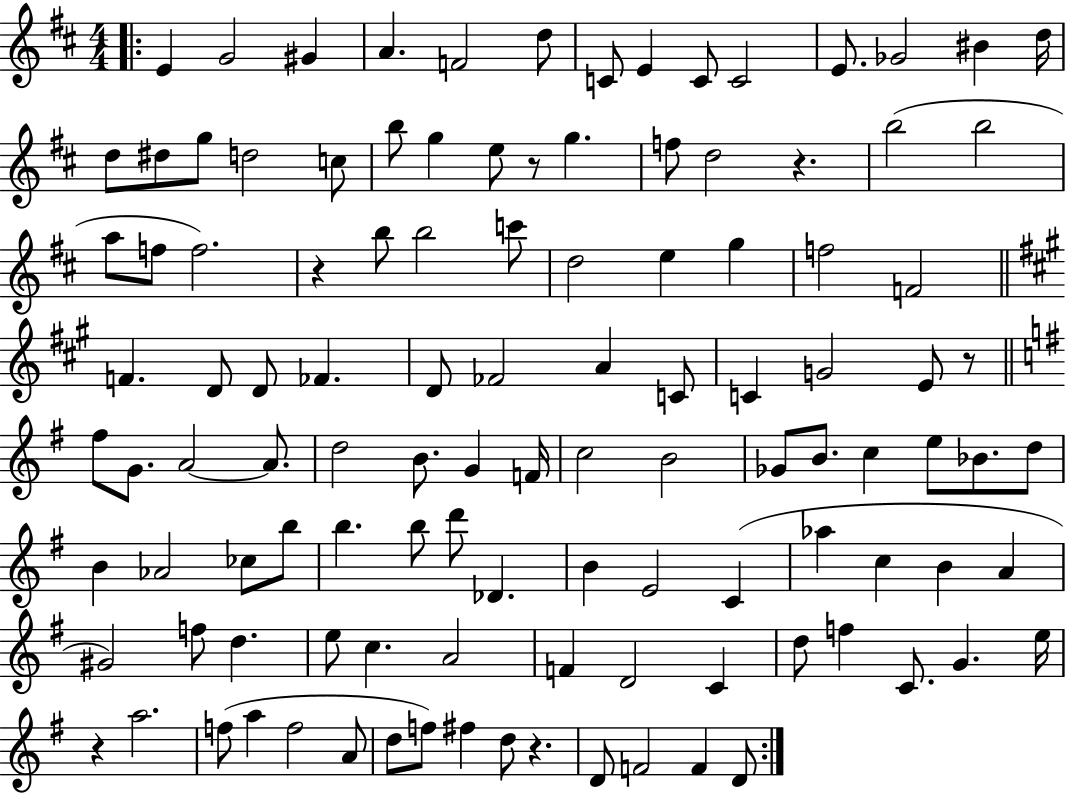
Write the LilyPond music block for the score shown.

{
  \clef treble
  \numericTimeSignature
  \time 4/4
  \key d \major
  \repeat volta 2 { \bar ".|:" e'4 g'2 gis'4 | a'4. f'2 d''8 | c'8 e'4 c'8 c'2 | e'8. ges'2 bis'4 d''16 | \break d''8 dis''8 g''8 d''2 c''8 | b''8 g''4 e''8 r8 g''4. | f''8 d''2 r4. | b''2( b''2 | \break a''8 f''8 f''2.) | r4 b''8 b''2 c'''8 | d''2 e''4 g''4 | f''2 f'2 | \break \bar "||" \break \key a \major f'4. d'8 d'8 fes'4. | d'8 fes'2 a'4 c'8 | c'4 g'2 e'8 r8 | \bar "||" \break \key g \major fis''8 g'8. a'2~ a'8. | d''2 b'8. g'4 f'16 | c''2 b'2 | ges'8 b'8. c''4 e''8 bes'8. d''8 | \break b'4 aes'2 ces''8 b''8 | b''4. b''8 d'''8 des'4. | b'4 e'2 c'4( | aes''4 c''4 b'4 a'4 | \break gis'2) f''8 d''4. | e''8 c''4. a'2 | f'4 d'2 c'4 | d''8 f''4 c'8. g'4. e''16 | \break r4 a''2. | f''8( a''4 f''2 a'8 | d''8 f''8) fis''4 d''8 r4. | d'8 f'2 f'4 d'8 | \break }
}